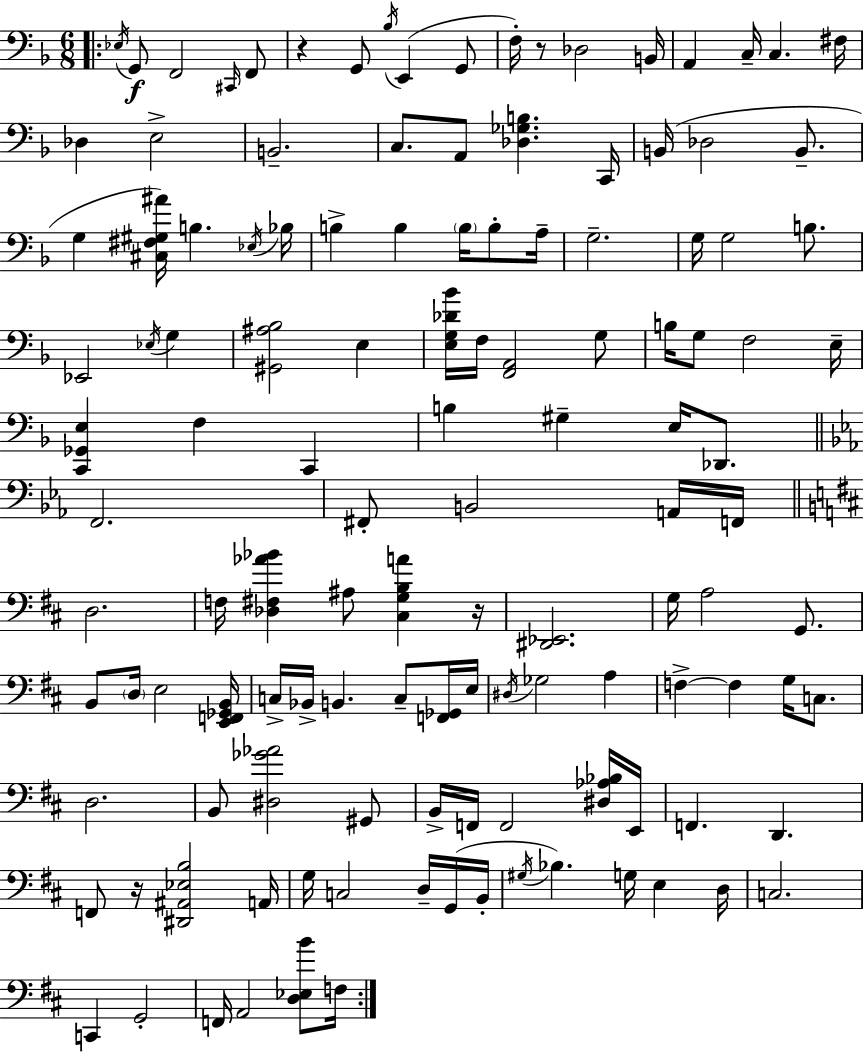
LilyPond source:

{
  \clef bass
  \numericTimeSignature
  \time 6/8
  \key f \major
  \repeat volta 2 { \bar ".|:" \acciaccatura { ees16 }\f g,8 f,2 \grace { cis,16 } f,8 | r4 g,8 \acciaccatura { bes16 }( e,4 g,8 | f16-.) r8 des2 b,16 | a,4 c16-- c4. fis16 | \break des4 e2-> | b,2.-- | c8. a,8 <des ges b>4. c,16 | b,16( des2 b,8.-- | \break g4 <cis fis gis ais'>16) b4. \acciaccatura { ees16 } bes16 | b4-> b4 \parenthesize b16 b8-. a16-- | g2.-- | g16 g2 b8. | \break ees,2 \acciaccatura { ees16 } g4 | <gis, ais bes>2 e4 | <e g des' bes'>16 f16 <f, a,>2 g8 | b16 g8 f2 e16-- | \break <c, ges, e>4 f4 c,4 | b4 gis4-- e16 des,8. | \bar "||" \break \key ees \major f,2. | fis,8-. b,2 a,16 f,16 | \bar "||" \break \key d \major d2. | f16 <des fis aes' bes'>4 ais8 <cis g b a'>4 r16 | <dis, ees,>2. | g16 a2 g,8. | \break b,8 \parenthesize d16 e2 <e, f, ges, b,>16 | c16-> bes,16-> b,4. c8-- <f, ges,>16 e16 | \acciaccatura { dis16 } ges2 a4 | f4->~ f4 g16 c8. | \break d2. | b,8 <dis ges' aes'>2 gis,8 | b,16-> f,16 f,2 <dis aes bes>16 e,16 | f,4. d,4. | \break f,8 r16 <dis, ais, ees b>2 a,16 | g16 c2 d16-- g,16( b,16-. | \acciaccatura { gis16 } bes4.) g16 e4 d16 | c2. | \break c,4 g,2-. | f,16 a,2 <d ees b'>8 f16 | }
}